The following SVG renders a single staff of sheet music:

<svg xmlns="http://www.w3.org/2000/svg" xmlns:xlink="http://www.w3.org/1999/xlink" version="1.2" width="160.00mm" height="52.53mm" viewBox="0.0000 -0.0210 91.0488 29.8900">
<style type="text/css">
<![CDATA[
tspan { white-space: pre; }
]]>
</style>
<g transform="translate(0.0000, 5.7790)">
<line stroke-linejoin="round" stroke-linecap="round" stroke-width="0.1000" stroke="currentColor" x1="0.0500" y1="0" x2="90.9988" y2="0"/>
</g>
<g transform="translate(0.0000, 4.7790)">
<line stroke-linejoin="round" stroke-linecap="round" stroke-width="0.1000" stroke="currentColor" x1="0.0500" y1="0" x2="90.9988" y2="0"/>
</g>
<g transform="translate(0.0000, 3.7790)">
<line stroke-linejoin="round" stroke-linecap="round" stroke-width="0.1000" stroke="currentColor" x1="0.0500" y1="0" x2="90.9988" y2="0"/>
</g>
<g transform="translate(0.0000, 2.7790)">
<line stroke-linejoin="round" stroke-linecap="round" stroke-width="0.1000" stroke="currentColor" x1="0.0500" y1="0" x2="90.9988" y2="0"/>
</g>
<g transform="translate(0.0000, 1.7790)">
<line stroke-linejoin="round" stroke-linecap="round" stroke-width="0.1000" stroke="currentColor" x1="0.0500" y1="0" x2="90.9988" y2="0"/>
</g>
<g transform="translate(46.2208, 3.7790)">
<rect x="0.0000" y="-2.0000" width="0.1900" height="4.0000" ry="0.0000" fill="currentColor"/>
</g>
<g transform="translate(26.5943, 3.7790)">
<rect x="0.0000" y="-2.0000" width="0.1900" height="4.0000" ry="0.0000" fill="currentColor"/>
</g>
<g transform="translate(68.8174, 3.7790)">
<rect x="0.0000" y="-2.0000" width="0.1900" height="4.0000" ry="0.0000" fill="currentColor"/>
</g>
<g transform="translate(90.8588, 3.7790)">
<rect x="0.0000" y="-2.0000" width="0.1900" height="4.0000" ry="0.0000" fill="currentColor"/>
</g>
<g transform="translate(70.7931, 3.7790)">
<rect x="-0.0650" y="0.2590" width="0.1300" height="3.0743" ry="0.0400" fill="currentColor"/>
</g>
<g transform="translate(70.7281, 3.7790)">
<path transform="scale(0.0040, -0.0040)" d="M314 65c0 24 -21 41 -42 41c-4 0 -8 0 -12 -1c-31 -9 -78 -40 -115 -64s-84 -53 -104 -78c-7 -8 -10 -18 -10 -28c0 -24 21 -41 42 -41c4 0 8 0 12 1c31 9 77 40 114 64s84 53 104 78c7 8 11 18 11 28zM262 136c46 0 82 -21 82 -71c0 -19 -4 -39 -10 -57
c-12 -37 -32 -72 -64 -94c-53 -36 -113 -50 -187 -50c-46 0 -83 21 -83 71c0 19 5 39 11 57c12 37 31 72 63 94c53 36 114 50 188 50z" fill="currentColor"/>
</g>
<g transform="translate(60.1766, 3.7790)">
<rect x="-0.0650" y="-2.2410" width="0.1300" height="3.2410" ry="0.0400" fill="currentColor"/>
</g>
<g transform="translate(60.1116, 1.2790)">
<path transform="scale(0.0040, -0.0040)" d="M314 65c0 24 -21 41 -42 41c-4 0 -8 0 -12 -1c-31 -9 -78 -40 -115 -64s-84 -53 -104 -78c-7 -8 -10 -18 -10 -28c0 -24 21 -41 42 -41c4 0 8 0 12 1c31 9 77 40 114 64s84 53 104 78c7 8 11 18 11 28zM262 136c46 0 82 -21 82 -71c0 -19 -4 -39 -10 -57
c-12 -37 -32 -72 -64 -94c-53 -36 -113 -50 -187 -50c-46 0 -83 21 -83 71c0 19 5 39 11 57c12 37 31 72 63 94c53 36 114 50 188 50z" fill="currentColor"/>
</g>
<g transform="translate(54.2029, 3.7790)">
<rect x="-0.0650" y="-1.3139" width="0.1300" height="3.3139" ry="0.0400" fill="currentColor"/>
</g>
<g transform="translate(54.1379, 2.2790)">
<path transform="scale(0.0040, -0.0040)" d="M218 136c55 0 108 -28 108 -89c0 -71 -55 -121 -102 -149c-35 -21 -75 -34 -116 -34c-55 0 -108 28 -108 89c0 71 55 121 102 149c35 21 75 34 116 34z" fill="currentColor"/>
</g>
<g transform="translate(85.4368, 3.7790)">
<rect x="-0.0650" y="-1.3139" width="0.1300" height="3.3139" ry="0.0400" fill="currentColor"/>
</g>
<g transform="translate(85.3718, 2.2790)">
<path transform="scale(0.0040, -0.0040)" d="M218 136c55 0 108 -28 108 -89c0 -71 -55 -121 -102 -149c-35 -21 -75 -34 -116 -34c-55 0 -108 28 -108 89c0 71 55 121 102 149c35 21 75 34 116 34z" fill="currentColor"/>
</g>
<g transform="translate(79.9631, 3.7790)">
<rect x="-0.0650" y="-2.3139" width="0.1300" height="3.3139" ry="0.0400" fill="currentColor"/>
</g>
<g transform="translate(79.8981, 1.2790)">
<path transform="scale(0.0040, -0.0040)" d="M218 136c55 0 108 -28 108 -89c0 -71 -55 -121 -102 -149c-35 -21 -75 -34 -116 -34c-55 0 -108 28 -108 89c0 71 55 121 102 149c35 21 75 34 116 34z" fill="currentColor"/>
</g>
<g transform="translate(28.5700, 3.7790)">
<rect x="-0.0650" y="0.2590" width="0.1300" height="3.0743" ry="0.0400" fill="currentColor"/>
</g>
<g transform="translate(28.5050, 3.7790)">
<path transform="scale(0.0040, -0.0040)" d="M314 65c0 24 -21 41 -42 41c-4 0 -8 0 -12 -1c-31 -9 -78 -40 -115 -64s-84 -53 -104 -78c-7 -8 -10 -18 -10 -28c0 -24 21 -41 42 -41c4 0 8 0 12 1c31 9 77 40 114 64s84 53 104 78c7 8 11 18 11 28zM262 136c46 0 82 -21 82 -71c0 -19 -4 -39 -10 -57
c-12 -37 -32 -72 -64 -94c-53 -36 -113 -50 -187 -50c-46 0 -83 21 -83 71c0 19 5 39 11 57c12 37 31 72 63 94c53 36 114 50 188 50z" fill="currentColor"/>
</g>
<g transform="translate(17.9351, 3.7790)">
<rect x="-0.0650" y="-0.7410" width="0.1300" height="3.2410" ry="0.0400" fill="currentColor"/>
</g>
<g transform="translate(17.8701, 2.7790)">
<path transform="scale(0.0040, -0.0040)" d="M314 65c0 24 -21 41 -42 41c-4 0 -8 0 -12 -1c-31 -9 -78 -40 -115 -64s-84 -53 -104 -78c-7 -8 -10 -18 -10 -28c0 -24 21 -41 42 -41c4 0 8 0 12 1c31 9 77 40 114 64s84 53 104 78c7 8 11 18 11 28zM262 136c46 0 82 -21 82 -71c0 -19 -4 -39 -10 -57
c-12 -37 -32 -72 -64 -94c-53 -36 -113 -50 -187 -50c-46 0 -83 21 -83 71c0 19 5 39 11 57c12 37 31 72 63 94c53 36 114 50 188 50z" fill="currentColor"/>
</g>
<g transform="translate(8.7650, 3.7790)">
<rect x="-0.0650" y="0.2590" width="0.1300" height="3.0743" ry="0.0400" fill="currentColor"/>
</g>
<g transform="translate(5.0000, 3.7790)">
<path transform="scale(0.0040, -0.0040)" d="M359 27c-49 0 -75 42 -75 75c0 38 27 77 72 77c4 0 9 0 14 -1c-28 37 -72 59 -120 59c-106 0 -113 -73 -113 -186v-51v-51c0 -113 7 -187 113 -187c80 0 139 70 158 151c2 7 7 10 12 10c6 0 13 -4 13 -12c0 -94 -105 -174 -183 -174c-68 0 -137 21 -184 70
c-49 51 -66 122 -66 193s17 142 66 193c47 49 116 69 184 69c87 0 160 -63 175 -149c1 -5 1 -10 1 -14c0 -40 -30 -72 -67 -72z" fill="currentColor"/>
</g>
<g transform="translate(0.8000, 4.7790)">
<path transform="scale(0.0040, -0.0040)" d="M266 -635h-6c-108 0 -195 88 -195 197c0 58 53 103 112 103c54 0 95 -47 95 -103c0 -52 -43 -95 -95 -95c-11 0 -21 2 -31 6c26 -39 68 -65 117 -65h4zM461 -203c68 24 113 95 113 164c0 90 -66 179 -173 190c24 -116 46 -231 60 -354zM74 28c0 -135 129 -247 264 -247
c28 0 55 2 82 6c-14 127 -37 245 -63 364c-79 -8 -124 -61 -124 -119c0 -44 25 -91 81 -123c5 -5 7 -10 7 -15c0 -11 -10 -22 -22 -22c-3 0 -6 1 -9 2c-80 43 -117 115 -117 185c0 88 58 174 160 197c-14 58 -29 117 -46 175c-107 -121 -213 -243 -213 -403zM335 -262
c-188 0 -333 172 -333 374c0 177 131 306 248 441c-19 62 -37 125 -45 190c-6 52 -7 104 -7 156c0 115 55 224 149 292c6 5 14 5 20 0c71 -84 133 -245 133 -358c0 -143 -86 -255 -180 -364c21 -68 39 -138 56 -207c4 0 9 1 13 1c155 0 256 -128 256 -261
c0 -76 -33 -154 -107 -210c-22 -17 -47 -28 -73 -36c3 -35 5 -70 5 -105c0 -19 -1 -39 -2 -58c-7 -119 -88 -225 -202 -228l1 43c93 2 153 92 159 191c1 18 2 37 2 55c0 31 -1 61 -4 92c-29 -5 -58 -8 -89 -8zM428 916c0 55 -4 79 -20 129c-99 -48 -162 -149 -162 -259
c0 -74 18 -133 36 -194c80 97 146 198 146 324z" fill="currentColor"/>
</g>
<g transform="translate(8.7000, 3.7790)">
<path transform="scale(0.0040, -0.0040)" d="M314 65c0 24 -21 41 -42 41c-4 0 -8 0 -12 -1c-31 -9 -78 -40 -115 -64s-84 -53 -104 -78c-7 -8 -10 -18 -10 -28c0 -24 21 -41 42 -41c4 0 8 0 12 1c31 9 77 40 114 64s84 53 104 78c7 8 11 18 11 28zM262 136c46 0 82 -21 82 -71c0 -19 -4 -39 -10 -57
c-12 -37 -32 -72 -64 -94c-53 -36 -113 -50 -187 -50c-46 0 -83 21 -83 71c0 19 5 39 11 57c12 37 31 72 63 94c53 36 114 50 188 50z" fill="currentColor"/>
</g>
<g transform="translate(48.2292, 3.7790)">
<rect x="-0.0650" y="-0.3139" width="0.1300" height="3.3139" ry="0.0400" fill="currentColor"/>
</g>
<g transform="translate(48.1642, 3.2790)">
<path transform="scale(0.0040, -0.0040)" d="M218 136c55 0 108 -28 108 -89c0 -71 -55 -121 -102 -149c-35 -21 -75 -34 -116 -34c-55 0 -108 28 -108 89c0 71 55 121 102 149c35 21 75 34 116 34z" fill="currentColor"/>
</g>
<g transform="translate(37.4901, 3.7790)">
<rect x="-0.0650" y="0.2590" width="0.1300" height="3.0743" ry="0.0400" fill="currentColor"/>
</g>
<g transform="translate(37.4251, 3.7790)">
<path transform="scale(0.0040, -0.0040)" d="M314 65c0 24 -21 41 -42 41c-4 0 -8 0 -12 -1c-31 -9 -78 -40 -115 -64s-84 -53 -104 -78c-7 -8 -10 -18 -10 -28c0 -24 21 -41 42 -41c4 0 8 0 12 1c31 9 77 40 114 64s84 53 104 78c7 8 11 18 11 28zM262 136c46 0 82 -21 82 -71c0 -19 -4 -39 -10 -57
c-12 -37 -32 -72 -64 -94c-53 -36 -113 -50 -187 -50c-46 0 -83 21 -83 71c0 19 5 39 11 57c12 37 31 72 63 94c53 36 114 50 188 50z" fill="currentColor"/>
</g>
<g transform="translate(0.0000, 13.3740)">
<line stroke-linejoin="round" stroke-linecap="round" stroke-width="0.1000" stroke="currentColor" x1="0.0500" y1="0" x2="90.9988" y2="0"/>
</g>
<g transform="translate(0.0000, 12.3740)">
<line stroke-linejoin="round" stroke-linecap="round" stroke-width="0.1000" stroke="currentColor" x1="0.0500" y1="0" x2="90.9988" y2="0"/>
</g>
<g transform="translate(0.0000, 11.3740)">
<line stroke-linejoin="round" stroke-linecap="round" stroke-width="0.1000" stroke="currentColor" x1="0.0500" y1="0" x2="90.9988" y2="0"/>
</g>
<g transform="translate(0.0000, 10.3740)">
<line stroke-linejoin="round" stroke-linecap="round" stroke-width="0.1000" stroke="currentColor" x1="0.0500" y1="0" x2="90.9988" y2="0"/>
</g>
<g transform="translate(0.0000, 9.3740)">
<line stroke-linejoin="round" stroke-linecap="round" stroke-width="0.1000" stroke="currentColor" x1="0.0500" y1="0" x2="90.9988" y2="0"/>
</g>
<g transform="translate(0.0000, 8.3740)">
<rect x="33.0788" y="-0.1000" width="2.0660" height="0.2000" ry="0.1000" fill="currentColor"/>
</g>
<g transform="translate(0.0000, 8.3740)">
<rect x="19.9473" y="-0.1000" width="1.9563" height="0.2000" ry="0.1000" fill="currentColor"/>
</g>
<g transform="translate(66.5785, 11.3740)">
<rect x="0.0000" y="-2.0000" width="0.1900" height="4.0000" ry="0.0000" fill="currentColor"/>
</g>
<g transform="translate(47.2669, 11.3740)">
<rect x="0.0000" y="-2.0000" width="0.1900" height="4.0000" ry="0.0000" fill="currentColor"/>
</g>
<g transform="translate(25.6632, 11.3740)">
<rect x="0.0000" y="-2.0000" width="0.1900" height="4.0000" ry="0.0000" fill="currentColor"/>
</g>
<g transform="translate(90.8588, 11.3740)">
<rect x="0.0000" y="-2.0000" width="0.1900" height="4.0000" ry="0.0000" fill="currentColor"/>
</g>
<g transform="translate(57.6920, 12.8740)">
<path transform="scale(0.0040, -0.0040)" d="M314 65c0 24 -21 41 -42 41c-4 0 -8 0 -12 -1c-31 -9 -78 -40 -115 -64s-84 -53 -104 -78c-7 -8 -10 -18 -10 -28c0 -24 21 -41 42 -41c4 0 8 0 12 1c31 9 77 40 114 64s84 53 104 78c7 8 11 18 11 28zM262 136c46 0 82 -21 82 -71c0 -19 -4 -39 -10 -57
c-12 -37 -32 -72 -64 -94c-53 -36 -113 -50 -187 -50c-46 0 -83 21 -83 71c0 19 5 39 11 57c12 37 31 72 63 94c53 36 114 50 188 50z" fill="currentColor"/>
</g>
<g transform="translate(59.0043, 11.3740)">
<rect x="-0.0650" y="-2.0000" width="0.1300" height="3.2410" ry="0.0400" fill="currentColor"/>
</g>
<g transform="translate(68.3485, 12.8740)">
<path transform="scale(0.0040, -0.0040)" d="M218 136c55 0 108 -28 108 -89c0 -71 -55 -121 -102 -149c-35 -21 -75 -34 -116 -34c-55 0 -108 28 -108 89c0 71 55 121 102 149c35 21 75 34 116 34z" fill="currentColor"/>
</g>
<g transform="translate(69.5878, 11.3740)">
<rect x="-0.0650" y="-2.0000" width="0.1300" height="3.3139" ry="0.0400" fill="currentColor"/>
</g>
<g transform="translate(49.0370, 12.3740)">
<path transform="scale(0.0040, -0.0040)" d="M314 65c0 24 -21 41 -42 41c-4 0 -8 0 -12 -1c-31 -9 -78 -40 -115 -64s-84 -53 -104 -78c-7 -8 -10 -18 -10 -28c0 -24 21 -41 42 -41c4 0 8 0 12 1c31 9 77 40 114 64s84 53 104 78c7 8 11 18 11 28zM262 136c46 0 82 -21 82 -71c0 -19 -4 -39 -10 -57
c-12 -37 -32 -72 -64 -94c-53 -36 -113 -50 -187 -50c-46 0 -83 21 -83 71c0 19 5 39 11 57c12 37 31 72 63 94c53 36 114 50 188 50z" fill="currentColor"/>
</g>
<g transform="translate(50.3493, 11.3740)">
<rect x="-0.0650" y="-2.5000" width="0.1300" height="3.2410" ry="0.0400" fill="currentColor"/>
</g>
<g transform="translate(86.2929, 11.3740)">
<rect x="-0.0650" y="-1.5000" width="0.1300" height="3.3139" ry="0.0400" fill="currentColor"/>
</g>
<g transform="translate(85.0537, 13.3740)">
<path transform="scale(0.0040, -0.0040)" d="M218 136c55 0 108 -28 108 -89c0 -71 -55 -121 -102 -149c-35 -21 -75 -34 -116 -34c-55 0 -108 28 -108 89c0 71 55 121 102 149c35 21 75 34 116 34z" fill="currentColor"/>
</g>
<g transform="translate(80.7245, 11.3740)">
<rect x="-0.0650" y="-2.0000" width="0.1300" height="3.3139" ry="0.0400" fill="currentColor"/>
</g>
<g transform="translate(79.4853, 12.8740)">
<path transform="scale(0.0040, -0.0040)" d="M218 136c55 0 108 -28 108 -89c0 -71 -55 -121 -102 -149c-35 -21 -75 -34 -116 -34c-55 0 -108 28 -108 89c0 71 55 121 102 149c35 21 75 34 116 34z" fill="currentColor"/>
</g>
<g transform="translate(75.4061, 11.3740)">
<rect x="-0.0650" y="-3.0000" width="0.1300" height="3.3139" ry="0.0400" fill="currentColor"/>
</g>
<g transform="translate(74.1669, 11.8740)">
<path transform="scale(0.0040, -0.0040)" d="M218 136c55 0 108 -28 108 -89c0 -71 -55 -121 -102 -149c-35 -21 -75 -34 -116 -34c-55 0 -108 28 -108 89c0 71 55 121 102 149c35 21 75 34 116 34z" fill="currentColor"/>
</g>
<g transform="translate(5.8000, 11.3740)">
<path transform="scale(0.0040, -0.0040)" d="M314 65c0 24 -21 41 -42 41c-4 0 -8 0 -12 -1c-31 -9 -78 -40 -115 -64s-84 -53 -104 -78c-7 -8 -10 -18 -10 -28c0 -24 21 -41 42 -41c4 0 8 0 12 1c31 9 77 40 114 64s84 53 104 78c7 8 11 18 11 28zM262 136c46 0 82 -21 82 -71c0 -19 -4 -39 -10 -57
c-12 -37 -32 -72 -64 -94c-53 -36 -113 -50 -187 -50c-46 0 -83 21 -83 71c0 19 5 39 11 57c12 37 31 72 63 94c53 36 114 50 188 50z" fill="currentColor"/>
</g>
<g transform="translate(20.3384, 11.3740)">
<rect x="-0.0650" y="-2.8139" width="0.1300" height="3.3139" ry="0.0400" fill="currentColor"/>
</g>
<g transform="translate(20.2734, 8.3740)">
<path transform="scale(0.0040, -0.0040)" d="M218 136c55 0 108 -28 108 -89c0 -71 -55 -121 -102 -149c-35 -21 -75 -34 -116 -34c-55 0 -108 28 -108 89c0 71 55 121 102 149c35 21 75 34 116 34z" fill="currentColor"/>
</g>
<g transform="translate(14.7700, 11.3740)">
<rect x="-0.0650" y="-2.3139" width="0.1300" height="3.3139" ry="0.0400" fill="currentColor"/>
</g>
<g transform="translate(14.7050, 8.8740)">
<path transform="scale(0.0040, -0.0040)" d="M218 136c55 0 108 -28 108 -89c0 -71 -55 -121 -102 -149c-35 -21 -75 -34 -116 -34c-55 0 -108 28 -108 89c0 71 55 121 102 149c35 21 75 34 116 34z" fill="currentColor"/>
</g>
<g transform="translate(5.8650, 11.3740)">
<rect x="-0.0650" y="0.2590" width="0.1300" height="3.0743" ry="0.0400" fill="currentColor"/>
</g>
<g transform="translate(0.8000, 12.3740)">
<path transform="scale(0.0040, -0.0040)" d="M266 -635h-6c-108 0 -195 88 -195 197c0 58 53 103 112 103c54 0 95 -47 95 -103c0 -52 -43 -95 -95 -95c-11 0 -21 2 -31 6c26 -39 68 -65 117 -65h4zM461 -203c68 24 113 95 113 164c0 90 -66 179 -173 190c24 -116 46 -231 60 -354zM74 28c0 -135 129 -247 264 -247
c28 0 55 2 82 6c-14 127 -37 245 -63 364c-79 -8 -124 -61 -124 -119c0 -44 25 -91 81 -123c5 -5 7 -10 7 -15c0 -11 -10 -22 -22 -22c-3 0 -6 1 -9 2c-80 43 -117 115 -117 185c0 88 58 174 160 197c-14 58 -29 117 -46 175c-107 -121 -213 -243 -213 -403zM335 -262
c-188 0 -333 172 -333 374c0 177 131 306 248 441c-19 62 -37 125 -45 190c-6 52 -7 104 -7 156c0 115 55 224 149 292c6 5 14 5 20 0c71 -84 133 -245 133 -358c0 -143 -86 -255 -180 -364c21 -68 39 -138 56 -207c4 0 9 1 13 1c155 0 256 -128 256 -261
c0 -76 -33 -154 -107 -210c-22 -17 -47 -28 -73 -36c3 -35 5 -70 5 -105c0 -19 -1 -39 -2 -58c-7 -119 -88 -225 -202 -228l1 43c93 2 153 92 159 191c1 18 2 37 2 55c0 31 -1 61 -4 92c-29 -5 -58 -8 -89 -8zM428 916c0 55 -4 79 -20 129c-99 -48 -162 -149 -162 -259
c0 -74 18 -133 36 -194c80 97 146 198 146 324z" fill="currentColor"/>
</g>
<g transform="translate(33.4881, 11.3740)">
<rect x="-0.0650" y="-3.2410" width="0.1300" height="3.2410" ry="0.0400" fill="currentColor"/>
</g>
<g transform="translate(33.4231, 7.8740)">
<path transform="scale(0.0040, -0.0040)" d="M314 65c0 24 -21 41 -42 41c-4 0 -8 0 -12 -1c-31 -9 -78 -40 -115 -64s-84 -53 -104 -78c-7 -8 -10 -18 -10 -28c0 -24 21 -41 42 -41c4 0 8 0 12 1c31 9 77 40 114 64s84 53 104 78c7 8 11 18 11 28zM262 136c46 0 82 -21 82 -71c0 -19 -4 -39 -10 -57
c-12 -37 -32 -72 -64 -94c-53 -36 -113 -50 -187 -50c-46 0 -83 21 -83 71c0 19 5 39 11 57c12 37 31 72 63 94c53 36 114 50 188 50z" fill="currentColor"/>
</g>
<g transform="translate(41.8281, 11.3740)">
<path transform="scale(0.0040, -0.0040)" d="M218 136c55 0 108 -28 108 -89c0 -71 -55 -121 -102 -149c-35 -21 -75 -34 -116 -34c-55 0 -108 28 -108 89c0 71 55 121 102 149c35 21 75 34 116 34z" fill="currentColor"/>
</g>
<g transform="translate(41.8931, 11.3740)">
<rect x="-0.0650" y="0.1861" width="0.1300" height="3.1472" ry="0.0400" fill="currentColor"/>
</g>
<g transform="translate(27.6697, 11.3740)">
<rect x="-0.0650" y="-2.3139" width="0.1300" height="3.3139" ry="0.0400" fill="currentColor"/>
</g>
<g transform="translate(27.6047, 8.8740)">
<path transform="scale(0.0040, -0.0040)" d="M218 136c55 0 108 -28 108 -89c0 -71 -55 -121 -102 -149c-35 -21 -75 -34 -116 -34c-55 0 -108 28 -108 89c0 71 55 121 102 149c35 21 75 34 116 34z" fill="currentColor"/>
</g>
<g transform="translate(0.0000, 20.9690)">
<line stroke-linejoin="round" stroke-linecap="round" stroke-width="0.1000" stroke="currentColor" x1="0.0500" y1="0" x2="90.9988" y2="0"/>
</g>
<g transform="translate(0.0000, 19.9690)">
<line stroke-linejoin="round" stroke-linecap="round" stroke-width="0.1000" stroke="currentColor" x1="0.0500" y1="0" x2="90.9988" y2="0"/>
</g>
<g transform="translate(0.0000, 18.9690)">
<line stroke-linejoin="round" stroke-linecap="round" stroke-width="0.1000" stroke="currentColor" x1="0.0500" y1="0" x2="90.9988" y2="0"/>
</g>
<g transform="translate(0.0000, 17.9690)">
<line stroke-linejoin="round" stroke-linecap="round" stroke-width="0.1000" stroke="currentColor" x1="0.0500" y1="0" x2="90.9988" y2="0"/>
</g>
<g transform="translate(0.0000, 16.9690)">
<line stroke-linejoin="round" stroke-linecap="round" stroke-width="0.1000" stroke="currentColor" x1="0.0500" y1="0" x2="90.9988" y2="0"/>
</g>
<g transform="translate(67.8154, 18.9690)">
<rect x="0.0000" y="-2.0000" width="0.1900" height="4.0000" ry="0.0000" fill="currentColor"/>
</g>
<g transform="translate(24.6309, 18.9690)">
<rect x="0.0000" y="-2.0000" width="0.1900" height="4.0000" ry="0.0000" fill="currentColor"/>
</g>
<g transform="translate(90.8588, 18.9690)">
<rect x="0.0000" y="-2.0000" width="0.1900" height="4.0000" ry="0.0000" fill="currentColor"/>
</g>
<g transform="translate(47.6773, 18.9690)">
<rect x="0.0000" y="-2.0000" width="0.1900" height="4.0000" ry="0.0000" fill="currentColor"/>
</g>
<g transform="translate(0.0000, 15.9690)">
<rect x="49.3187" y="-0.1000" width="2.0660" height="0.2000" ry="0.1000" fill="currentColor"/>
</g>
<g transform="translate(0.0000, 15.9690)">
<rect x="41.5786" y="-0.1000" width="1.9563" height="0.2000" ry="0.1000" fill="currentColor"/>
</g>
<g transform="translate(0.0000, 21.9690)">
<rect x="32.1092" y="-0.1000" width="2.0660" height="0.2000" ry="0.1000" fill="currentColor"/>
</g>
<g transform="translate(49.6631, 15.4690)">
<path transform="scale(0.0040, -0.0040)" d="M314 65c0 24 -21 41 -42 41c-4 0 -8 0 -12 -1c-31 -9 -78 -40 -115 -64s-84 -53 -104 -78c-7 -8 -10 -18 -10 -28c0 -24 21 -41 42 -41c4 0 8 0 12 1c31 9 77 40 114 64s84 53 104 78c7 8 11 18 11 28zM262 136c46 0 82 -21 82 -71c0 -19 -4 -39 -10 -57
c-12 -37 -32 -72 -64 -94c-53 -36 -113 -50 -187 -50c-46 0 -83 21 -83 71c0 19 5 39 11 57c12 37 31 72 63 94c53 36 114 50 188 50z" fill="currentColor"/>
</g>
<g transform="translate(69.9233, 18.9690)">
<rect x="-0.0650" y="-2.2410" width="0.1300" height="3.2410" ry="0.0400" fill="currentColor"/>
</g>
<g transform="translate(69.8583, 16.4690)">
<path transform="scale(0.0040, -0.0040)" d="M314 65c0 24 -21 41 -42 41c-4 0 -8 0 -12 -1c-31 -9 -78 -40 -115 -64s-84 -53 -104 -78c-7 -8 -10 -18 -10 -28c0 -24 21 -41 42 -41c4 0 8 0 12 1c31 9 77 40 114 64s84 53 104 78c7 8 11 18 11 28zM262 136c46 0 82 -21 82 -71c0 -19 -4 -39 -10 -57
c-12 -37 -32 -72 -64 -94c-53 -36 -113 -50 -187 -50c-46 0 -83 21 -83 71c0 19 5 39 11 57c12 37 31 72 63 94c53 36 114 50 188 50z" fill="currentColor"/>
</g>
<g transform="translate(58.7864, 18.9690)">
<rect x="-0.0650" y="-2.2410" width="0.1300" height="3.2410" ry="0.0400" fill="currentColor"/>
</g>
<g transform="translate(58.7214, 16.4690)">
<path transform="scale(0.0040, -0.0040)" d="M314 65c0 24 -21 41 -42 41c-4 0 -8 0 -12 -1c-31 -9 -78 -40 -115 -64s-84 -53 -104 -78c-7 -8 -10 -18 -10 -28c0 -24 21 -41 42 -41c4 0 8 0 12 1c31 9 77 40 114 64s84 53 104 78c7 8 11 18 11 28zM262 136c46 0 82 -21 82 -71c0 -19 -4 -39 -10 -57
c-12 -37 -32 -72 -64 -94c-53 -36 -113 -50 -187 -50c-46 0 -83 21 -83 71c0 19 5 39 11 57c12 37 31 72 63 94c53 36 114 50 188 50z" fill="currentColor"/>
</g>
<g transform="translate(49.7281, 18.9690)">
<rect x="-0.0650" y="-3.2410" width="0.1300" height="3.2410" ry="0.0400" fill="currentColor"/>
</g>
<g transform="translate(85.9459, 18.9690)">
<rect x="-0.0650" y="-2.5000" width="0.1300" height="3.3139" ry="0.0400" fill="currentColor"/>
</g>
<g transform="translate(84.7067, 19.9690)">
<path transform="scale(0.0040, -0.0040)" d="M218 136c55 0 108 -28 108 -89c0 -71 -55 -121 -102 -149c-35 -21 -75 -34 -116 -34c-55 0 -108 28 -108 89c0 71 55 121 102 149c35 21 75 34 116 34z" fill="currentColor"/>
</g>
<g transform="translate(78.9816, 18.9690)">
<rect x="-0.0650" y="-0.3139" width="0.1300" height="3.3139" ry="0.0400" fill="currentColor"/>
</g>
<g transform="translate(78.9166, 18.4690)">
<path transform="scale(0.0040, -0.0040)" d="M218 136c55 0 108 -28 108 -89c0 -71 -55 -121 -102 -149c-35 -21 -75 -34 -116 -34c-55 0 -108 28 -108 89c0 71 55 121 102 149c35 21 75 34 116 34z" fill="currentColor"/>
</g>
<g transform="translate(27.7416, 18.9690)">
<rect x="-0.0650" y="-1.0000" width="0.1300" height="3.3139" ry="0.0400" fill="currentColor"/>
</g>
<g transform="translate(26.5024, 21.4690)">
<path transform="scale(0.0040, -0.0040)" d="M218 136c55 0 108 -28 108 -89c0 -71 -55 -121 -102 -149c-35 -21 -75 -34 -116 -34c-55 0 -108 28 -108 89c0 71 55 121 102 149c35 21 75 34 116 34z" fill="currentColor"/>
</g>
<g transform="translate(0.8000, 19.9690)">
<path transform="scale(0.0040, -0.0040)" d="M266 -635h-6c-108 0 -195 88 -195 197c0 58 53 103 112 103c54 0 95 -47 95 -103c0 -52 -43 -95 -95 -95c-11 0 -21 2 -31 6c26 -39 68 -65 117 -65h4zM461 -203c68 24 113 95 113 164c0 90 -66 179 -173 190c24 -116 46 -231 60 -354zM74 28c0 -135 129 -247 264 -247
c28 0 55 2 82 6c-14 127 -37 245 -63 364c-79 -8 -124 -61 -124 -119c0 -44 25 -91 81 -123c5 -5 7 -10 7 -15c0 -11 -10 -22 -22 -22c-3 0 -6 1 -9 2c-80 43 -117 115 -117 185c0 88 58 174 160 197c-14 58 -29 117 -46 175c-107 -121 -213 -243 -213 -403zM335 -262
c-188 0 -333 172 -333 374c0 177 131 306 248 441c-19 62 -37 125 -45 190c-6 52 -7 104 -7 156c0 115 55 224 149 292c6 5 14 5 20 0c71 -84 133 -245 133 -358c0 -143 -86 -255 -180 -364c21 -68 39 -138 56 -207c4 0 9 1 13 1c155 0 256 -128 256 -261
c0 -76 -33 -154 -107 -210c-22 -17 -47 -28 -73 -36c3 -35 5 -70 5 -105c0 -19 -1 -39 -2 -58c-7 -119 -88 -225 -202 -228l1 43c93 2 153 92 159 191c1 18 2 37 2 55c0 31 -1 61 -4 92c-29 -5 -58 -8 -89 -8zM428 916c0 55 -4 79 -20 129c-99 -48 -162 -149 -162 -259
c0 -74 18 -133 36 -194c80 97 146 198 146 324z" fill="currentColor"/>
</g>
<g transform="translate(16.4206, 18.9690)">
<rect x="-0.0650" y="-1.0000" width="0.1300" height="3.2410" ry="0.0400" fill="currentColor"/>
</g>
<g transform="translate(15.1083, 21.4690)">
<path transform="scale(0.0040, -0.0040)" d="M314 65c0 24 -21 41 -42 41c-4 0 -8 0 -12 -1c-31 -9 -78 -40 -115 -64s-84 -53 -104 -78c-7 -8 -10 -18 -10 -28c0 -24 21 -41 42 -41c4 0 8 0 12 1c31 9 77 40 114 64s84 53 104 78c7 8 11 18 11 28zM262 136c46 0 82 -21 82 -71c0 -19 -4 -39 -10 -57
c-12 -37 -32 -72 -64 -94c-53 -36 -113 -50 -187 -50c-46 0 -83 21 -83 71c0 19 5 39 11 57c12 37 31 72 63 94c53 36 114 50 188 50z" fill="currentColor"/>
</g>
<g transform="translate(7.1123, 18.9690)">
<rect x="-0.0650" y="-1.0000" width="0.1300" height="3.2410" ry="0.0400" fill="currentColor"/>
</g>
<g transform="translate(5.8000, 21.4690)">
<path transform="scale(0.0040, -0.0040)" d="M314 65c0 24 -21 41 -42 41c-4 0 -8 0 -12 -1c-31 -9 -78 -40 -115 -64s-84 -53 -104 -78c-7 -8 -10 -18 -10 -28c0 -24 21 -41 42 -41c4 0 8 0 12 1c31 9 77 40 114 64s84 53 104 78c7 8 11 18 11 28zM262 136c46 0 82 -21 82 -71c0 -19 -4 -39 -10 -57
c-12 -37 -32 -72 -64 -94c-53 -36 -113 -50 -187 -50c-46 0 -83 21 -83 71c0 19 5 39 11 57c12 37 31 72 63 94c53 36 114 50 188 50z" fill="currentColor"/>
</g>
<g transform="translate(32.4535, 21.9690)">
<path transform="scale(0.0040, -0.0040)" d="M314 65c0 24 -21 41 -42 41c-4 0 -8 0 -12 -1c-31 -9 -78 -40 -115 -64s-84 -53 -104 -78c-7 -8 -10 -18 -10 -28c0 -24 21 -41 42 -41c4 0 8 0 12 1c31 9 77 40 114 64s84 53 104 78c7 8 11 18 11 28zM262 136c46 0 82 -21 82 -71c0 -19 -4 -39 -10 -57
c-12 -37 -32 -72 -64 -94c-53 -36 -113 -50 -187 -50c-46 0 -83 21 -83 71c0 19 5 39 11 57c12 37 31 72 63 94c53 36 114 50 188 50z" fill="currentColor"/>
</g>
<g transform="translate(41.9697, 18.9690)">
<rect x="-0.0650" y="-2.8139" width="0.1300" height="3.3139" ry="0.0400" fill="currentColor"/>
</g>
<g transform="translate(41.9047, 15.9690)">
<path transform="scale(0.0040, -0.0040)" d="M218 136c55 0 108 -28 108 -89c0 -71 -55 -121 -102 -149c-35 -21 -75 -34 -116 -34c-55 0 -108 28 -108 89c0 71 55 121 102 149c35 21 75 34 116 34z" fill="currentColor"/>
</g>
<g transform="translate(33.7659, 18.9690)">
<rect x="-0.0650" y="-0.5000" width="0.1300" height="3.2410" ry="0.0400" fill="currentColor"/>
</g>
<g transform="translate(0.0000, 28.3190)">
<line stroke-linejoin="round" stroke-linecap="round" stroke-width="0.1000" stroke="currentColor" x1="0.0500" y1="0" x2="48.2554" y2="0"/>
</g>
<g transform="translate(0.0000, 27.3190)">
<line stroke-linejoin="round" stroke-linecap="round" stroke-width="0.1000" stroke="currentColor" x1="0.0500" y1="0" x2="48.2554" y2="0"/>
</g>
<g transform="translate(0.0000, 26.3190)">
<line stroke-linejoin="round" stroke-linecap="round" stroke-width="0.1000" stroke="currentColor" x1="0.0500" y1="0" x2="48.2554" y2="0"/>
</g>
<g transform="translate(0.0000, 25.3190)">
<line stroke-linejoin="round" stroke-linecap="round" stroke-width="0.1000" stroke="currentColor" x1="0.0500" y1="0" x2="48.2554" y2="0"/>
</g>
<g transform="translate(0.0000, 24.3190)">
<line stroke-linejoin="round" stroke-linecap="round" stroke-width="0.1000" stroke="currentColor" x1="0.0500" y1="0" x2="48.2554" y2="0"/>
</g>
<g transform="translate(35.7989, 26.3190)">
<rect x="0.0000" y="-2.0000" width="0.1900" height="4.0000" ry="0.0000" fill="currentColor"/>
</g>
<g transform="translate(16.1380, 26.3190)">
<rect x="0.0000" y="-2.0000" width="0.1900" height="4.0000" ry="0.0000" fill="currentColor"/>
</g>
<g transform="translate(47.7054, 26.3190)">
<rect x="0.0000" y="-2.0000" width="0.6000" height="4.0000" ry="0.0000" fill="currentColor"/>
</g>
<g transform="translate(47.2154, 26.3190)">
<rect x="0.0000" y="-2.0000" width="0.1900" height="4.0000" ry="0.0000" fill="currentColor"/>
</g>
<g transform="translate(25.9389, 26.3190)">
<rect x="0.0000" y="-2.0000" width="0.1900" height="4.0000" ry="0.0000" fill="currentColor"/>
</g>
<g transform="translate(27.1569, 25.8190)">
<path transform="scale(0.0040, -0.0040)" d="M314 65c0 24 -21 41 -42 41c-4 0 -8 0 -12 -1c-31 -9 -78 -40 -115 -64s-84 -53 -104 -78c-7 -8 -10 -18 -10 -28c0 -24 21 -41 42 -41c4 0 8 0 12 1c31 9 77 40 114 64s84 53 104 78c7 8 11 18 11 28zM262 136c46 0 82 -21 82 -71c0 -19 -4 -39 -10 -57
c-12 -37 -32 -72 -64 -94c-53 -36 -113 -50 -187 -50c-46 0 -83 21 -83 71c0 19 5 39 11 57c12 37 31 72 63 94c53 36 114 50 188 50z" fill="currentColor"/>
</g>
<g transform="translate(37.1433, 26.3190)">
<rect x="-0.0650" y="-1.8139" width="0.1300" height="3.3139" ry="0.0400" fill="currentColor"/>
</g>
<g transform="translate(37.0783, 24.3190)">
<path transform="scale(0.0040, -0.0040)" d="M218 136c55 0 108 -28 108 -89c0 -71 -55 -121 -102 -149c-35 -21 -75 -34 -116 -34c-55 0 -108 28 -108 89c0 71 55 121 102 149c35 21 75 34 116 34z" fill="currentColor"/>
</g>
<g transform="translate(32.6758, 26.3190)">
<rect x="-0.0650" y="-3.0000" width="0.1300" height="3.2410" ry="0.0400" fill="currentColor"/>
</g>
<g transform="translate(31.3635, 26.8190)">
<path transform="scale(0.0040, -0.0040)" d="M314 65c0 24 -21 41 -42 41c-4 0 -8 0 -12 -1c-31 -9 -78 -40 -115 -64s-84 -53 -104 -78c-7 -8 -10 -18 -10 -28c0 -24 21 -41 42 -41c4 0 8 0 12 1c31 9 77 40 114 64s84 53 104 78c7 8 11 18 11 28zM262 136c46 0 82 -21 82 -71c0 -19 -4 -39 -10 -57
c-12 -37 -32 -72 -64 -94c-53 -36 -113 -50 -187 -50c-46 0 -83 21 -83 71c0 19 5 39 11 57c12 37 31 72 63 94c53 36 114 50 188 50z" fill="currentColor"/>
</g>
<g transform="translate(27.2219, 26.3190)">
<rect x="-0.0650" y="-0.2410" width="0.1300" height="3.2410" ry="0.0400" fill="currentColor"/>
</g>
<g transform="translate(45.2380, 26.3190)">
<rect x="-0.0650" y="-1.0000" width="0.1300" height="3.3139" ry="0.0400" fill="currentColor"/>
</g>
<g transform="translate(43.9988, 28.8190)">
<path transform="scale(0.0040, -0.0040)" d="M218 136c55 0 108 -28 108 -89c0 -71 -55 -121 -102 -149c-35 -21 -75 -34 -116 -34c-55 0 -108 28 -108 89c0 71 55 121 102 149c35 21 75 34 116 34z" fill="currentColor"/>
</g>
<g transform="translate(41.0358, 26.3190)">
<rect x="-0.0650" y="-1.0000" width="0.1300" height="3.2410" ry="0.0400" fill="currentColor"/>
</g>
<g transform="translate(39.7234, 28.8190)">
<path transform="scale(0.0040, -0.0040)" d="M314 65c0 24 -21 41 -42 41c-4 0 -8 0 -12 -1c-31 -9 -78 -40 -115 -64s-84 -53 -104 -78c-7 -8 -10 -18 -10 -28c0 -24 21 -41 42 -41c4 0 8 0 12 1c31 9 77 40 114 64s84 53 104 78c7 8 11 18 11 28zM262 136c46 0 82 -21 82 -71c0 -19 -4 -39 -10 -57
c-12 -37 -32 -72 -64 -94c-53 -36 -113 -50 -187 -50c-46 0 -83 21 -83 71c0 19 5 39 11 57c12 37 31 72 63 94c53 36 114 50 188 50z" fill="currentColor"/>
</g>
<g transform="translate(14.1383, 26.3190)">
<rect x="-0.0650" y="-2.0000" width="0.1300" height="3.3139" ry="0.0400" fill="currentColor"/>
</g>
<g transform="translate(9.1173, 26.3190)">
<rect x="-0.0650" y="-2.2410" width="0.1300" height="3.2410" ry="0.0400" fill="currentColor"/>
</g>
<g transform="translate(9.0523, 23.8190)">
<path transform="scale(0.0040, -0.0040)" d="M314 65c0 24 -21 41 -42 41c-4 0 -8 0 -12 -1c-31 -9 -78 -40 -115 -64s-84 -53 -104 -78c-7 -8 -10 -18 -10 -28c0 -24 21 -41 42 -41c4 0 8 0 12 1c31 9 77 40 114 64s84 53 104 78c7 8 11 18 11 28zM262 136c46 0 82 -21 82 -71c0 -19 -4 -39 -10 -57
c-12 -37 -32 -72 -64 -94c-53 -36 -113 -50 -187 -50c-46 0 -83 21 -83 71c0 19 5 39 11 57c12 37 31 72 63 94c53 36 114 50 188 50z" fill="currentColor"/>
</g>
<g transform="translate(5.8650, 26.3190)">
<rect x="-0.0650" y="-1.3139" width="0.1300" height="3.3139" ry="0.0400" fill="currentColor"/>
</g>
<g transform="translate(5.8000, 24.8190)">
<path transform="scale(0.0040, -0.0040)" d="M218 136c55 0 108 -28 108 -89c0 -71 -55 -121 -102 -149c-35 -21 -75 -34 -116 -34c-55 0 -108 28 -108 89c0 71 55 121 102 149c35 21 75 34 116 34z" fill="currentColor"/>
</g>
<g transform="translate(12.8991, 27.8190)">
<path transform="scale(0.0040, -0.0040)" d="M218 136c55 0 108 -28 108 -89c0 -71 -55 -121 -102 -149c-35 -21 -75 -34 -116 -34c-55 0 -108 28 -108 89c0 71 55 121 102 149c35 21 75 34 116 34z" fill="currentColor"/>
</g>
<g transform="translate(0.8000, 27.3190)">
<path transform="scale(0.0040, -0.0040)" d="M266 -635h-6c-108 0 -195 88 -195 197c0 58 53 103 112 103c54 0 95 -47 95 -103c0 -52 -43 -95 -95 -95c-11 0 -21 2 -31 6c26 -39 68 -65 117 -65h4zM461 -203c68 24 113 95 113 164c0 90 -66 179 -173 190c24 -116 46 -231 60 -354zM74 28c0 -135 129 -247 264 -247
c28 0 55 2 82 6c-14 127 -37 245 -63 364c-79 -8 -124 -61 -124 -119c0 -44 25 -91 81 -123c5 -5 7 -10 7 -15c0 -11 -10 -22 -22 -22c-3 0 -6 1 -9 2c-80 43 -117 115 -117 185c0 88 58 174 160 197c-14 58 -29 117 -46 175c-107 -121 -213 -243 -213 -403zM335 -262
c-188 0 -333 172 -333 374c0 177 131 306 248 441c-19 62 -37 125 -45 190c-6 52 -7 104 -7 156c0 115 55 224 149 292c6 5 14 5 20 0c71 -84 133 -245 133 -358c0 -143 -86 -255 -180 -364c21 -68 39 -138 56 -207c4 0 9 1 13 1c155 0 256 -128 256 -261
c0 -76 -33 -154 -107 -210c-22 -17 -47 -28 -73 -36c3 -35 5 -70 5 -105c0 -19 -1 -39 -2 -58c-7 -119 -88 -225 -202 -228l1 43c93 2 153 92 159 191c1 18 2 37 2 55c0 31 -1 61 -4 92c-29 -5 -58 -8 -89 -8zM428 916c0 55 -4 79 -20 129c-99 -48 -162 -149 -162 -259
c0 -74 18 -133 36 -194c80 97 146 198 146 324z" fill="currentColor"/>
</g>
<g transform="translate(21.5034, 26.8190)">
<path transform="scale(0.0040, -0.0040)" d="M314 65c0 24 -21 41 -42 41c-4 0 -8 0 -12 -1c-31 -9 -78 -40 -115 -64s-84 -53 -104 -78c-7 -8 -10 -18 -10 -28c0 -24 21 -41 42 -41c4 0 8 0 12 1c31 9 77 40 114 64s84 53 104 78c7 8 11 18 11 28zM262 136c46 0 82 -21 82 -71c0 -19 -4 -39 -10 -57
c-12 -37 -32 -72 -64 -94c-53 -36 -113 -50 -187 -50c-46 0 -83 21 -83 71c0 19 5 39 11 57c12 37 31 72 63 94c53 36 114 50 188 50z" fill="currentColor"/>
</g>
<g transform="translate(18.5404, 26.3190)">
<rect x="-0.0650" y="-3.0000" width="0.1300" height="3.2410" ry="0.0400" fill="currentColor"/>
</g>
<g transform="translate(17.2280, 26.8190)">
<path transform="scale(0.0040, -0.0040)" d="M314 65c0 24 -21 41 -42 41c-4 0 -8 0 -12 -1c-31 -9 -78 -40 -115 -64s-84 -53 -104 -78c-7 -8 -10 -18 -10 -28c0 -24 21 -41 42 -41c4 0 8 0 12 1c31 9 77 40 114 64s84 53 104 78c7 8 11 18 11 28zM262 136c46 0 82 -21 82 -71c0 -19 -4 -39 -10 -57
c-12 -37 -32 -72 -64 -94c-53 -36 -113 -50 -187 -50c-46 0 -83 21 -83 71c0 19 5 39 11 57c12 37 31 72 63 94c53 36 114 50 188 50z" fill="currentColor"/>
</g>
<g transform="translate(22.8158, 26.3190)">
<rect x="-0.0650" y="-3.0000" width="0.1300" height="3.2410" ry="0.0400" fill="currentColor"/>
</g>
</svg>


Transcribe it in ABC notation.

X:1
T:
M:C
L:1/8
K:C
B4 d4 | B4 B4 | c2 e2 g4 | B4 g2 e2 |
B4 g2 a2 | g2 b4 B2 | G4 F4 | F2 A2 F2 E2 |
D4 D4 | D2 C4 a2 | b4 g4 | g4 c2 G2 |
e2 g4 F2 | A4 A4 | c4 A4 | f2 D4 D2 |]